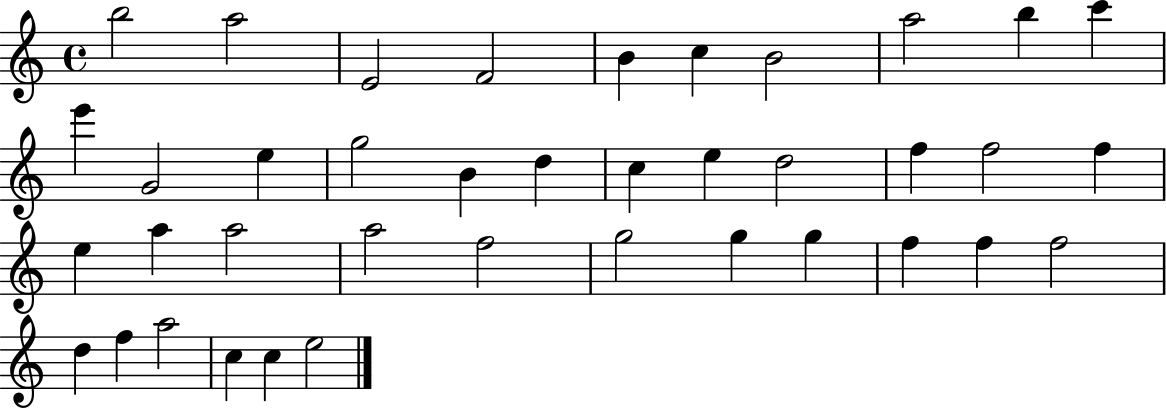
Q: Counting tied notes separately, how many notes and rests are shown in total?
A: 39